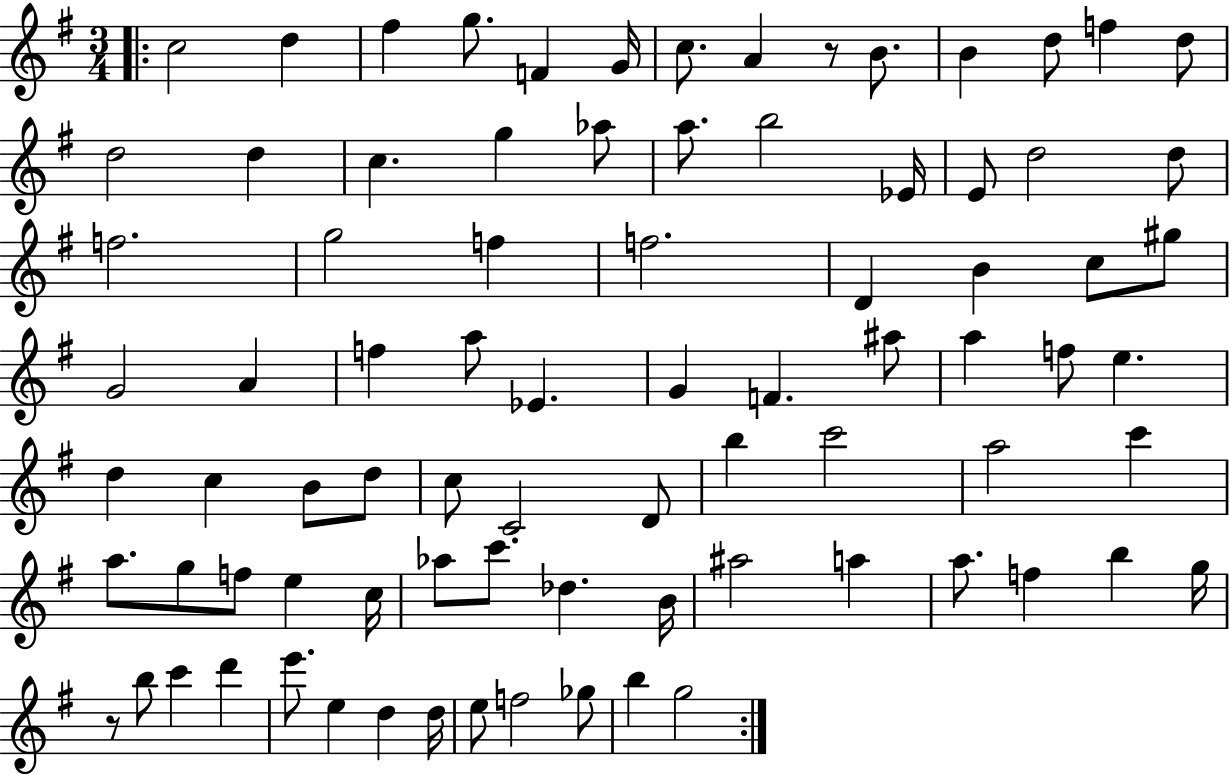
C5/h D5/q F#5/q G5/e. F4/q G4/s C5/e. A4/q R/e B4/e. B4/q D5/e F5/q D5/e D5/h D5/q C5/q. G5/q Ab5/e A5/e. B5/h Eb4/s E4/e D5/h D5/e F5/h. G5/h F5/q F5/h. D4/q B4/q C5/e G#5/e G4/h A4/q F5/q A5/e Eb4/q. G4/q F4/q. A#5/e A5/q F5/e E5/q. D5/q C5/q B4/e D5/e C5/e C4/h D4/e B5/q C6/h A5/h C6/q A5/e. G5/e F5/e E5/q C5/s Ab5/e C6/e. Db5/q. B4/s A#5/h A5/q A5/e. F5/q B5/q G5/s R/e B5/e C6/q D6/q E6/e. E5/q D5/q D5/s E5/e F5/h Gb5/e B5/q G5/h